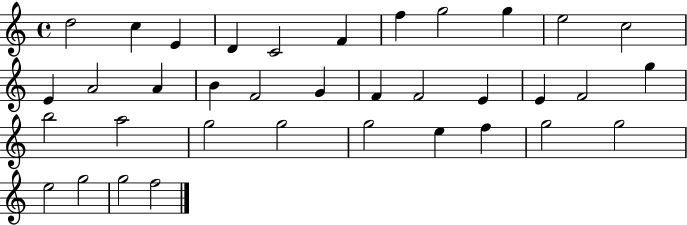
{
  \clef treble
  \time 4/4
  \defaultTimeSignature
  \key c \major
  d''2 c''4 e'4 | d'4 c'2 f'4 | f''4 g''2 g''4 | e''2 c''2 | \break e'4 a'2 a'4 | b'4 f'2 g'4 | f'4 f'2 e'4 | e'4 f'2 g''4 | \break b''2 a''2 | g''2 g''2 | g''2 e''4 f''4 | g''2 g''2 | \break e''2 g''2 | g''2 f''2 | \bar "|."
}